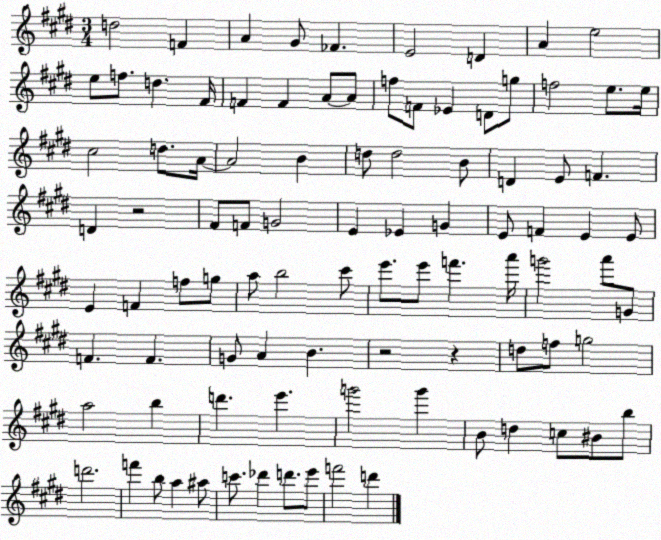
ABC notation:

X:1
T:
M:3/4
L:1/8
K:E
=d4 =F2 | A2 G _F3 | E4 =D2 | A2 e4 |
e =f3/2 =d3 ^F/2 | =F2 =F2 A- A | =f =F _E2 =D =g | =f4 e3/2 e/2 |
c4 =d3/2 A/2- | A4 B2 | =d =d4 B | =D2 E =F3 |
=D2 z4 | F =F =G4 | E2 _E2 =G2 | E =F2 E2 E |
E2 =F2 =f =g | a b4 c' | e'3/2 e' =f'3 a'/2 | =g'4 a' =G |
=F3 =F3 | =G A2 B3 | z4 z2 | =d =f =g4 |
a4 b2 | =d'3 e'3 | =g'4 =g'2 | B =d2 =c ^B =b |
=d'6 | =f'2 b a2 ^a | =c'3/2 _d'2 =d'3/2 e' | =f'4 =d'2 |]